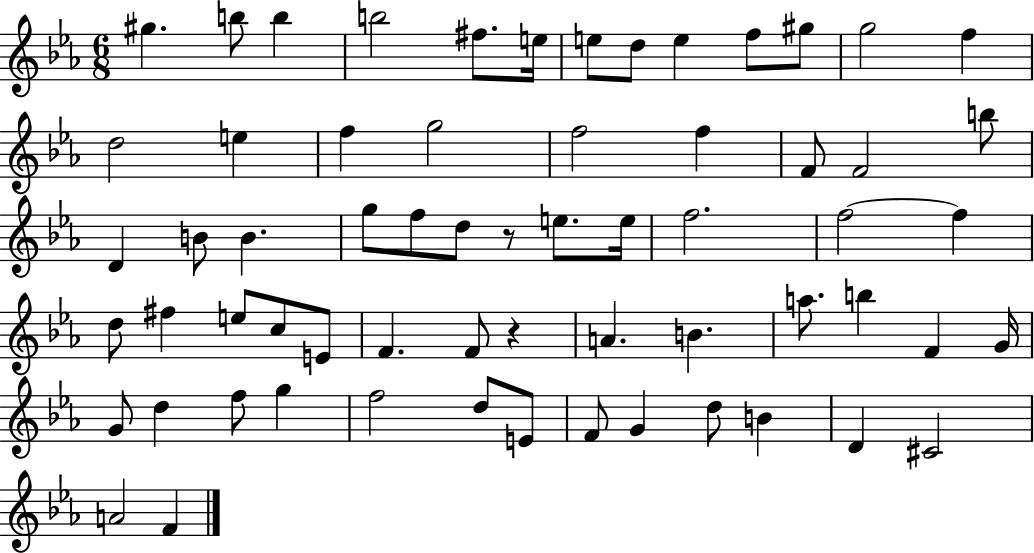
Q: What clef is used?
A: treble